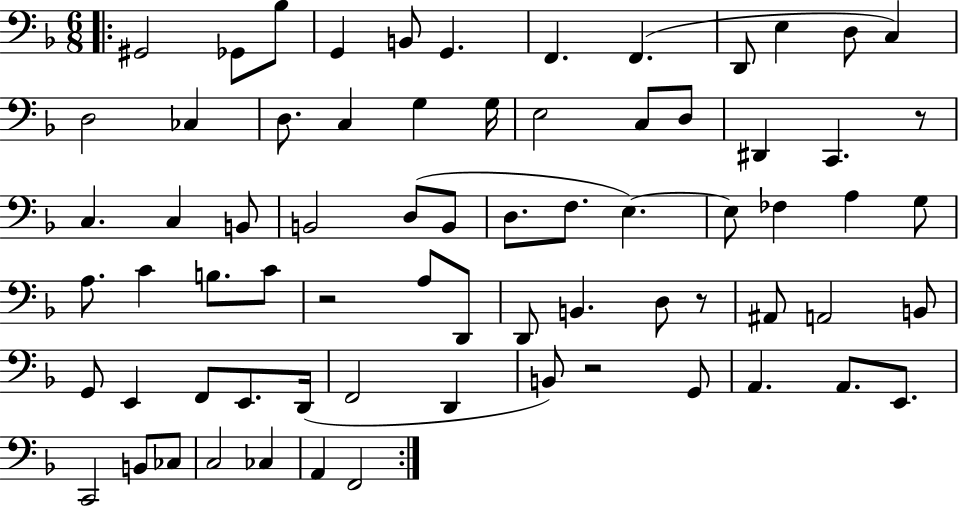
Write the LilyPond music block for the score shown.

{
  \clef bass
  \numericTimeSignature
  \time 6/8
  \key f \major
  \repeat volta 2 { \bar ".|:" gis,2 ges,8 bes8 | g,4 b,8 g,4. | f,4. f,4.( | d,8 e4 d8 c4) | \break d2 ces4 | d8. c4 g4 g16 | e2 c8 d8 | dis,4 c,4. r8 | \break c4. c4 b,8 | b,2 d8( b,8 | d8. f8. e4.~) | e8 fes4 a4 g8 | \break a8. c'4 b8. c'8 | r2 a8 d,8 | d,8 b,4. d8 r8 | ais,8 a,2 b,8 | \break g,8 e,4 f,8 e,8. d,16( | f,2 d,4 | b,8) r2 g,8 | a,4. a,8. e,8. | \break c,2 b,8 ces8 | c2 ces4 | a,4 f,2 | }
}